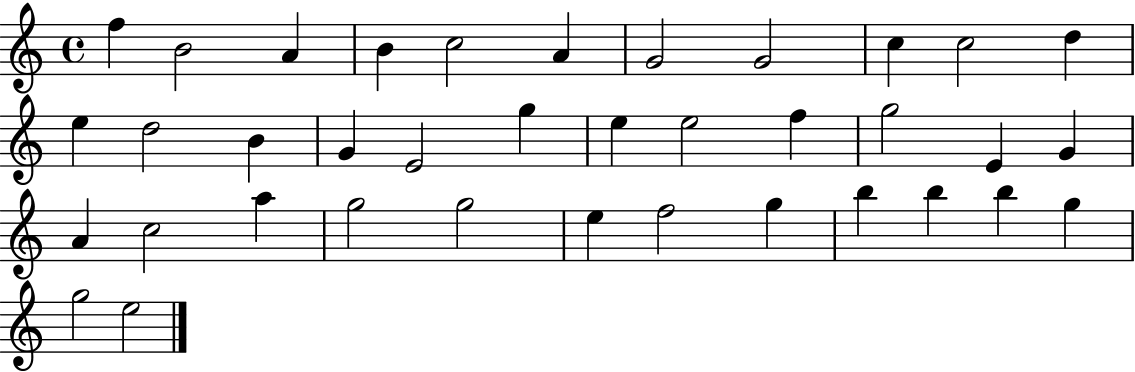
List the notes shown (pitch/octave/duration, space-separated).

F5/q B4/h A4/q B4/q C5/h A4/q G4/h G4/h C5/q C5/h D5/q E5/q D5/h B4/q G4/q E4/h G5/q E5/q E5/h F5/q G5/h E4/q G4/q A4/q C5/h A5/q G5/h G5/h E5/q F5/h G5/q B5/q B5/q B5/q G5/q G5/h E5/h